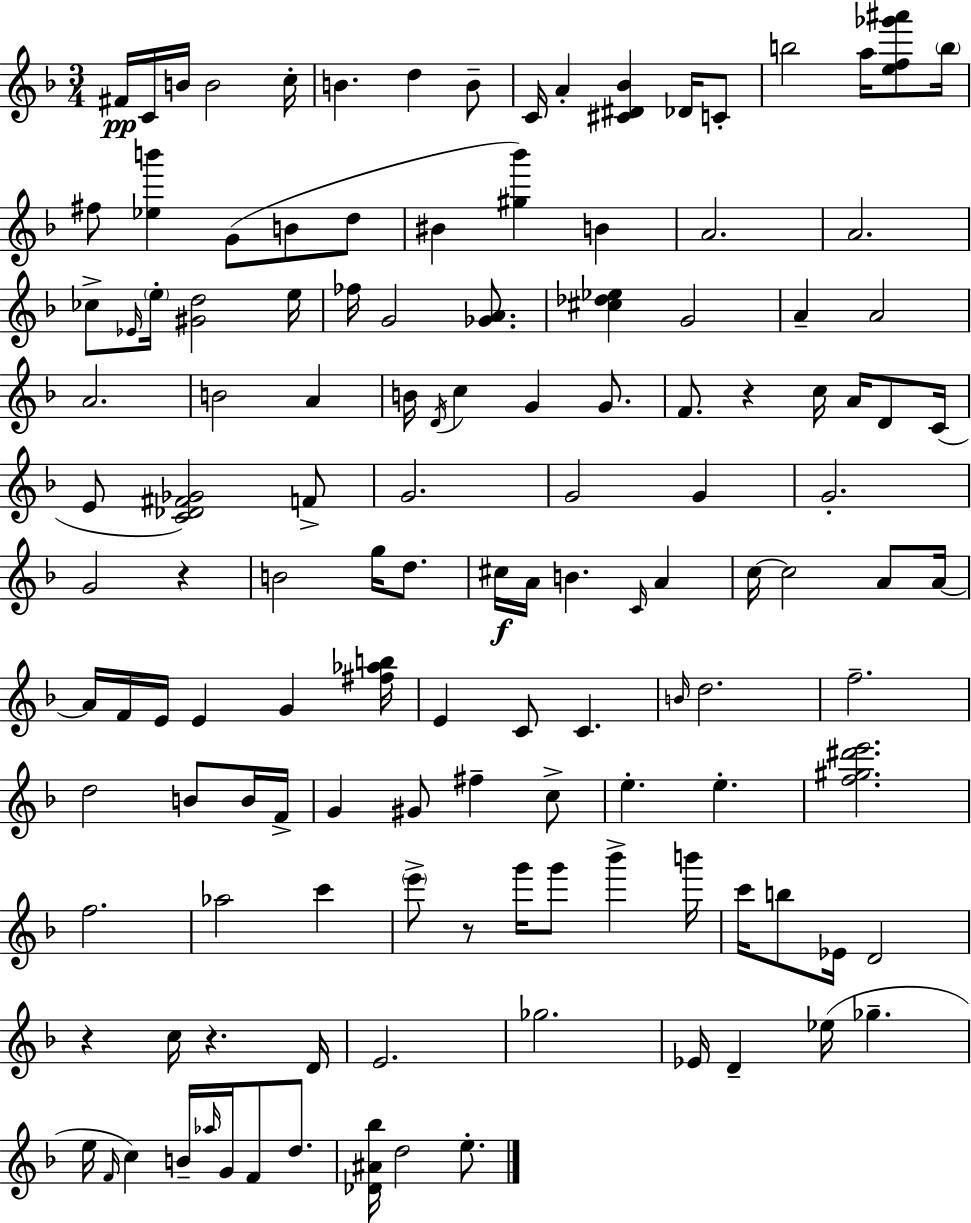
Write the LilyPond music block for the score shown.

{
  \clef treble
  \numericTimeSignature
  \time 3/4
  \key d \minor
  fis'16\pp c'16 b'16 b'2 c''16-. | b'4. d''4 b'8-- | c'16 a'4-. <cis' dis' bes'>4 des'16 c'8-. | b''2 a''16 <e'' f'' ges''' ais'''>8 \parenthesize b''16 | \break fis''8 <ees'' b'''>4 g'8( b'8 d''8 | bis'4 <gis'' bes'''>4) b'4 | a'2. | a'2. | \break ces''8-> \grace { ees'16 } \parenthesize e''16-. <gis' d''>2 e''16 | fes''16 g'2 <ges' a'>8. | <cis'' des'' ees''>4 g'2 | a'4-- a'2 | \break a'2. | b'2 a'4 | b'16 \acciaccatura { d'16 } c''4 g'4 g'8. | f'8. r4 c''16 a'16 d'8 c'16( | \break e'8 <c' des' fis' ges'>2) f'8-> | g'2. | g'2 g'4 | g'2.-. | \break g'2 r4 | b'2 g''16 d''8. | cis''16\f a'16 b'4. \grace { c'16 } a'4 | c''16~ c''2 a'8 a'16~ | \break a'16 f'16 e'16 e'4 g'4 <fis'' aes'' b''>16 | e'4 c'8 c'4. | \grace { b'16 } d''2. | f''2.-- | \break d''2 b'8 b'16 f'16-> | g'4 gis'8 fis''4-- c''8-> | e''4.-. e''4.-. | <f'' gis'' dis''' e'''>2. | \break f''2. | aes''2 c'''4 | \parenthesize e'''8-> r8 g'''16 g'''8 bes'''4-> b'''16 | c'''16 b''8 ees'16 d'2 | \break r4 c''16 r4. d'16 | e'2. | ges''2. | ees'16 d'4-- ees''16( ges''4.-- | \break e''16 \grace { f'16 }) c''4 b'16-- \grace { aes''16 } g'16 f'8 d''8. | <des' ais' bes''>16 d''2 e''8.-. | \bar "|."
}